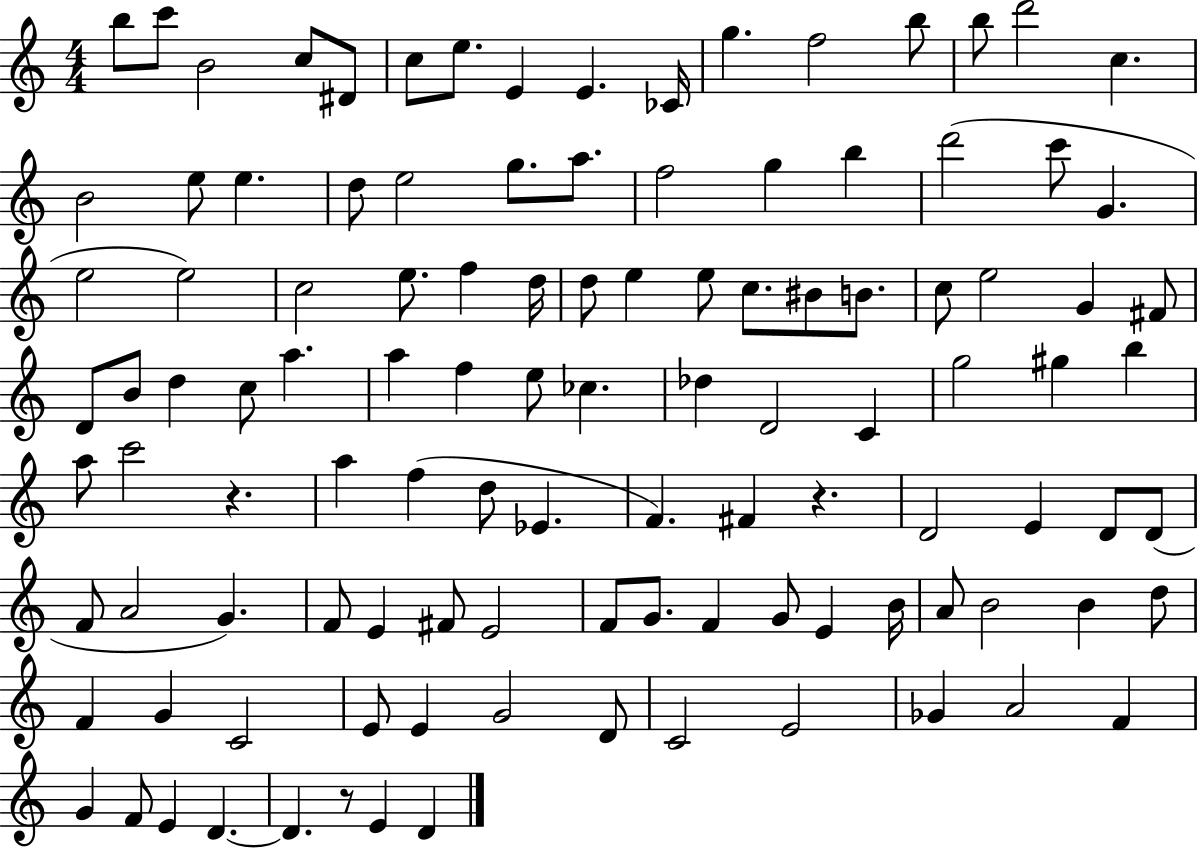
B5/e C6/e B4/h C5/e D#4/e C5/e E5/e. E4/q E4/q. Cb4/s G5/q. F5/h B5/e B5/e D6/h C5/q. B4/h E5/e E5/q. D5/e E5/h G5/e. A5/e. F5/h G5/q B5/q D6/h C6/e G4/q. E5/h E5/h C5/h E5/e. F5/q D5/s D5/e E5/q E5/e C5/e. B#4/e B4/e. C5/e E5/h G4/q F#4/e D4/e B4/e D5/q C5/e A5/q. A5/q F5/q E5/e Cb5/q. Db5/q D4/h C4/q G5/h G#5/q B5/q A5/e C6/h R/q. A5/q F5/q D5/e Eb4/q. F4/q. F#4/q R/q. D4/h E4/q D4/e D4/e F4/e A4/h G4/q. F4/e E4/q F#4/e E4/h F4/e G4/e. F4/q G4/e E4/q B4/s A4/e B4/h B4/q D5/e F4/q G4/q C4/h E4/e E4/q G4/h D4/e C4/h E4/h Gb4/q A4/h F4/q G4/q F4/e E4/q D4/q. D4/q. R/e E4/q D4/q